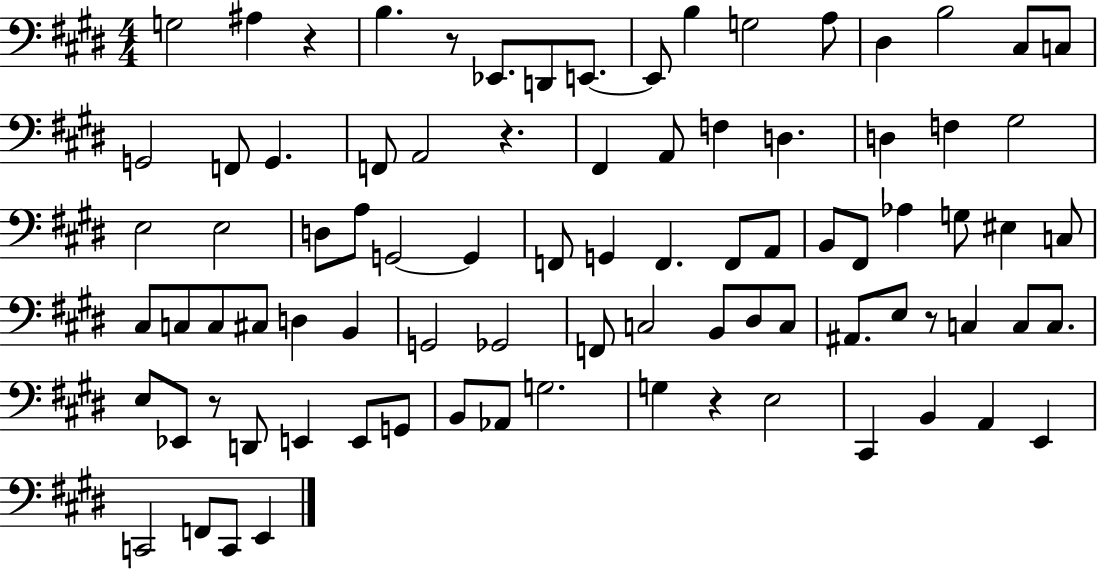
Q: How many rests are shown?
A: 6